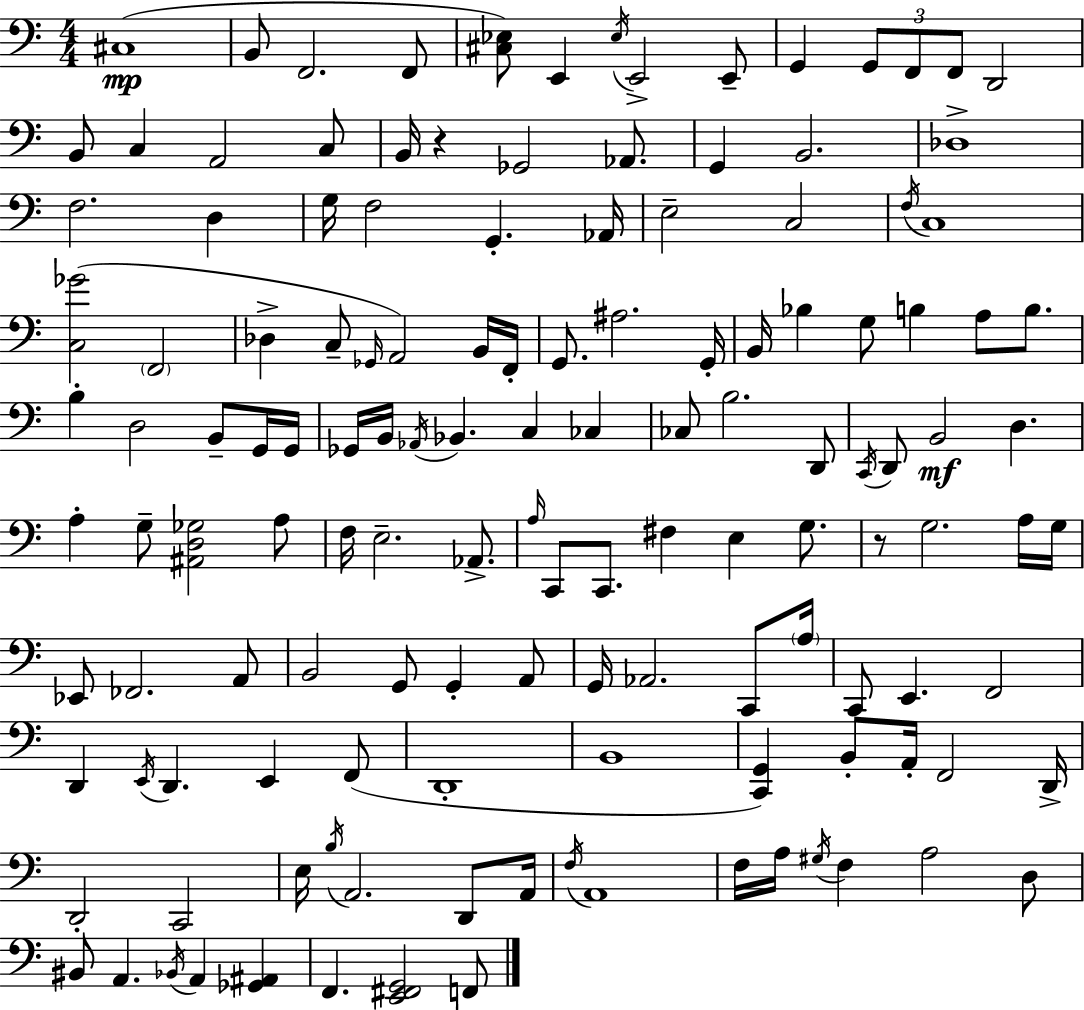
C#3/w B2/e F2/h. F2/e [C#3,Eb3]/e E2/q {Eb3/s} E2/h E2/e G2/q 3(G2/e F2/e F2/e) D2/h B2/e C3/q A2/h C3/e B2/s R/q Gb2/h Ab2/e. G2/q B2/h. Db3/w F3/h. D3/q G3/s F3/h G2/q. Ab2/s E3/h C3/h {F3/s} C3/w [C3,Gb4]/h F2/h Db3/q C3/e {Gb2/s} A2/h B2/s F2/s G2/e. A#3/h. G2/s B2/s Bb3/q G3/e B3/q A3/e B3/e. B3/q D3/h B2/e G2/s G2/s Gb2/s B2/s {Ab2/s} Bb2/q. C3/q Cb3/q Cb3/e B3/h. D2/e {C2/s} D2/e B2/h D3/q. A3/q G3/e [A#2,D3,Gb3]/h A3/e F3/s E3/h. Ab2/e. {A3/s} C2/e C2/e. F#3/q E3/q G3/e. R/e G3/h. A3/s G3/s Eb2/e Fb2/h. A2/e B2/h G2/e G2/q A2/e G2/s Ab2/h. C2/e A3/s C2/e E2/q. F2/h D2/q {E2/s} D2/q. E2/q F2/e D2/w B2/w [C2,G2]/q B2/e A2/s F2/h D2/s D2/h C2/h E3/s {B3/s} A2/h. D2/e A2/s {F3/s} A2/w F3/s A3/s {G#3/s} F3/q A3/h D3/e B#2/e A2/q. {Bb2/s} A2/q [Gb2,A#2]/q F2/q. [E2,F#2,G2]/h F2/e